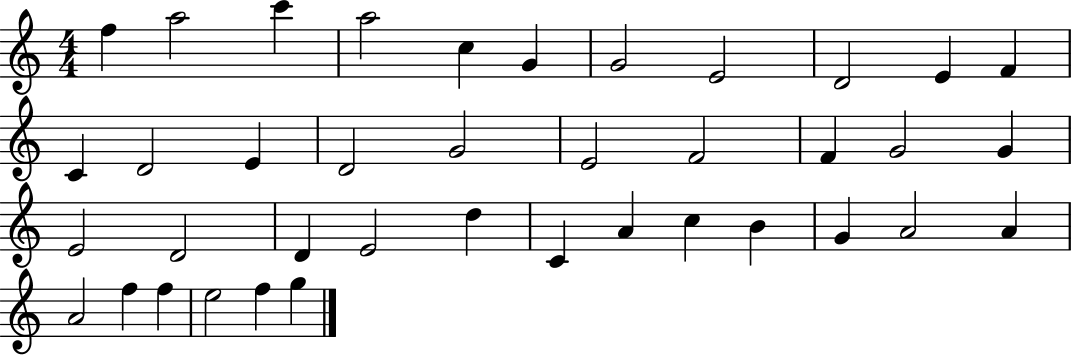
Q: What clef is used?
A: treble